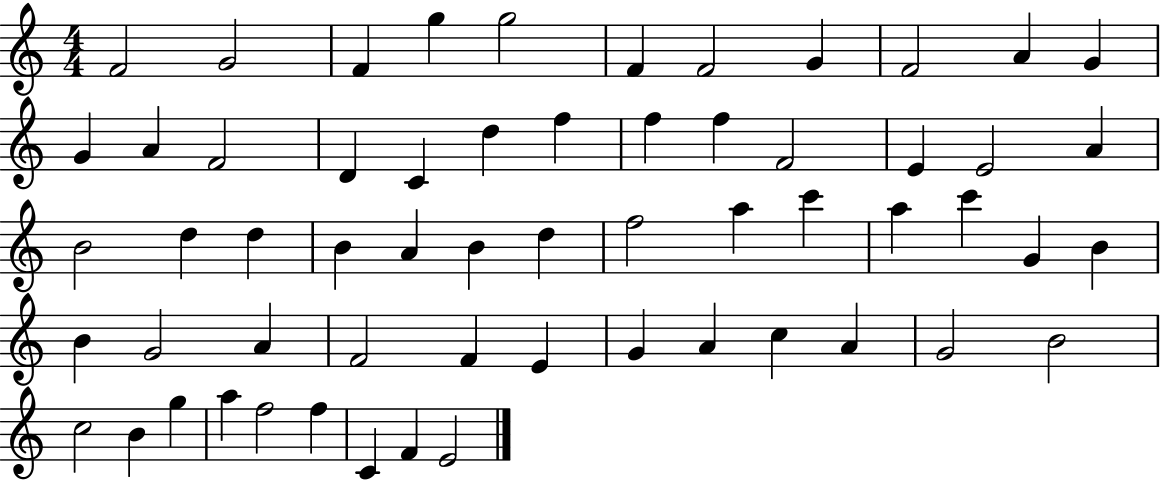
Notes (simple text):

F4/h G4/h F4/q G5/q G5/h F4/q F4/h G4/q F4/h A4/q G4/q G4/q A4/q F4/h D4/q C4/q D5/q F5/q F5/q F5/q F4/h E4/q E4/h A4/q B4/h D5/q D5/q B4/q A4/q B4/q D5/q F5/h A5/q C6/q A5/q C6/q G4/q B4/q B4/q G4/h A4/q F4/h F4/q E4/q G4/q A4/q C5/q A4/q G4/h B4/h C5/h B4/q G5/q A5/q F5/h F5/q C4/q F4/q E4/h